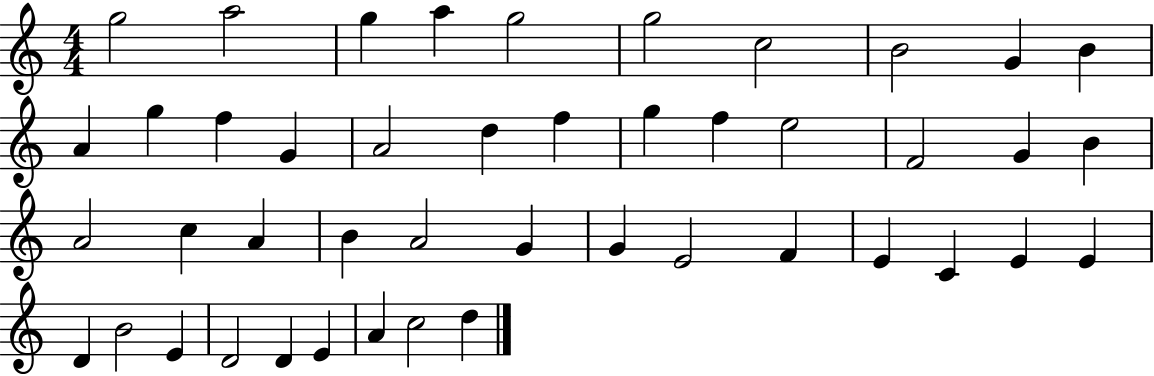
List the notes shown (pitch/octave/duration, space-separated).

G5/h A5/h G5/q A5/q G5/h G5/h C5/h B4/h G4/q B4/q A4/q G5/q F5/q G4/q A4/h D5/q F5/q G5/q F5/q E5/h F4/h G4/q B4/q A4/h C5/q A4/q B4/q A4/h G4/q G4/q E4/h F4/q E4/q C4/q E4/q E4/q D4/q B4/h E4/q D4/h D4/q E4/q A4/q C5/h D5/q